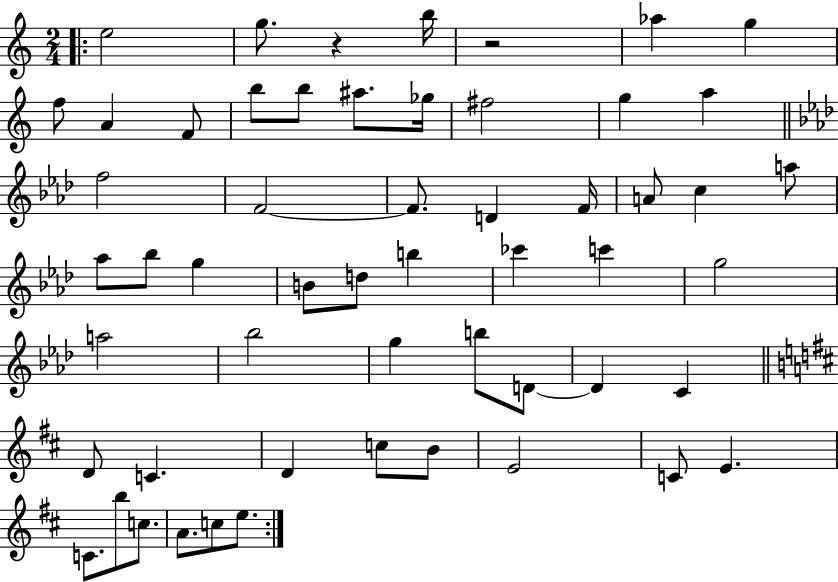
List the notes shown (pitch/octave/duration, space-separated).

E5/h G5/e. R/q B5/s R/h Ab5/q G5/q F5/e A4/q F4/e B5/e B5/e A#5/e. Gb5/s F#5/h G5/q A5/q F5/h F4/h F4/e. D4/q F4/s A4/e C5/q A5/e Ab5/e Bb5/e G5/q B4/e D5/e B5/q Cb6/q C6/q G5/h A5/h Bb5/h G5/q B5/e D4/e D4/q C4/q D4/e C4/q. D4/q C5/e B4/e E4/h C4/e E4/q. C4/e. B5/e C5/e. A4/e. C5/e E5/e.